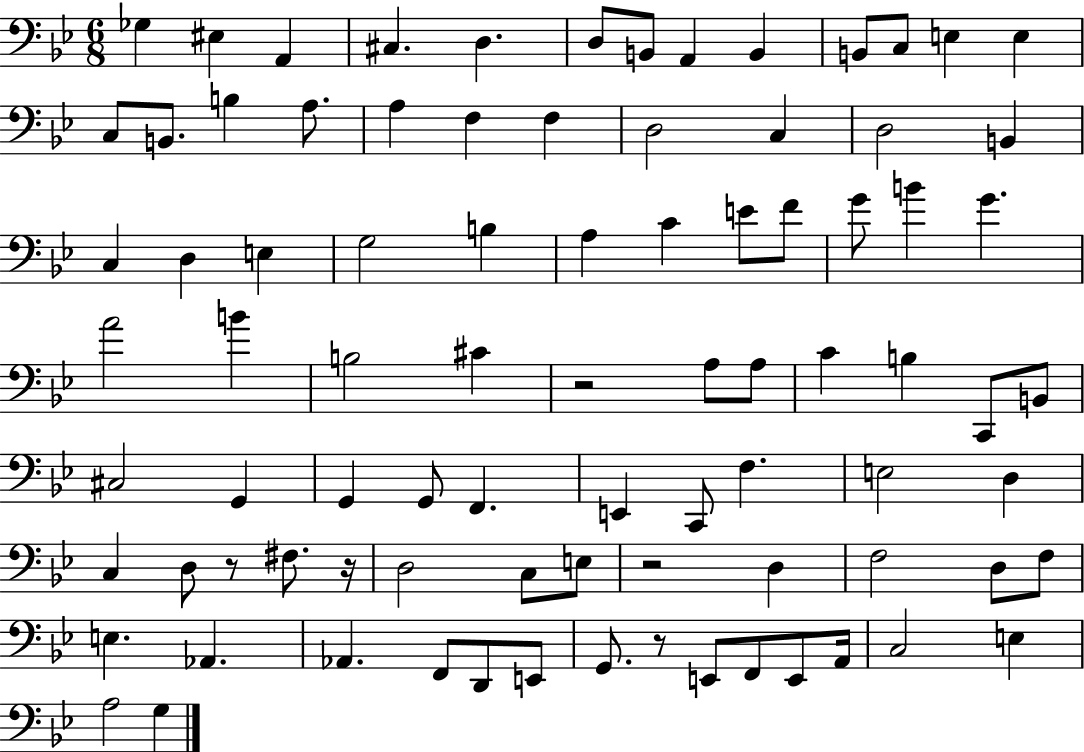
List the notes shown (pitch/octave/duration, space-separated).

Gb3/q E#3/q A2/q C#3/q. D3/q. D3/e B2/e A2/q B2/q B2/e C3/e E3/q E3/q C3/e B2/e. B3/q A3/e. A3/q F3/q F3/q D3/h C3/q D3/h B2/q C3/q D3/q E3/q G3/h B3/q A3/q C4/q E4/e F4/e G4/e B4/q G4/q. A4/h B4/q B3/h C#4/q R/h A3/e A3/e C4/q B3/q C2/e B2/e C#3/h G2/q G2/q G2/e F2/q. E2/q C2/e F3/q. E3/h D3/q C3/q D3/e R/e F#3/e. R/s D3/h C3/e E3/e R/h D3/q F3/h D3/e F3/e E3/q. Ab2/q. Ab2/q. F2/e D2/e E2/e G2/e. R/e E2/e F2/e E2/e A2/s C3/h E3/q A3/h G3/q